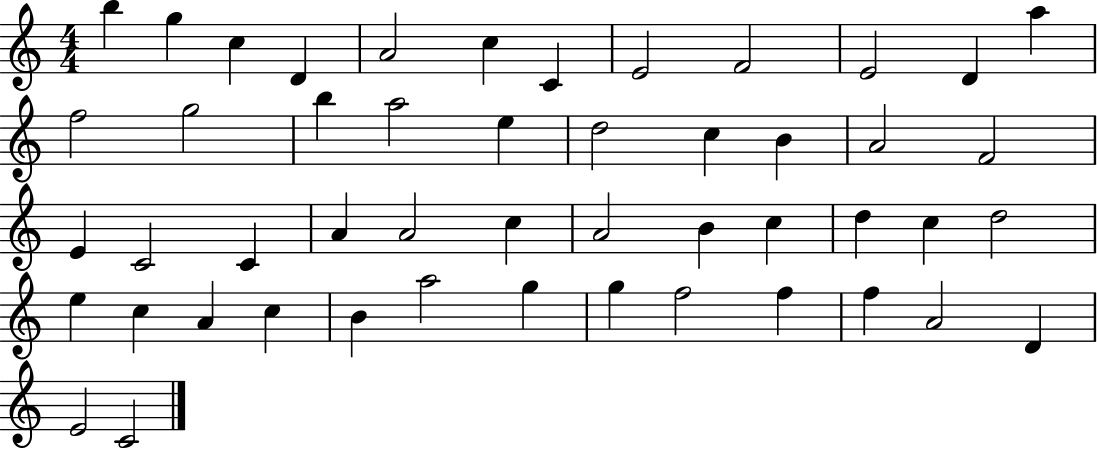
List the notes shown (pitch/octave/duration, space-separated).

B5/q G5/q C5/q D4/q A4/h C5/q C4/q E4/h F4/h E4/h D4/q A5/q F5/h G5/h B5/q A5/h E5/q D5/h C5/q B4/q A4/h F4/h E4/q C4/h C4/q A4/q A4/h C5/q A4/h B4/q C5/q D5/q C5/q D5/h E5/q C5/q A4/q C5/q B4/q A5/h G5/q G5/q F5/h F5/q F5/q A4/h D4/q E4/h C4/h